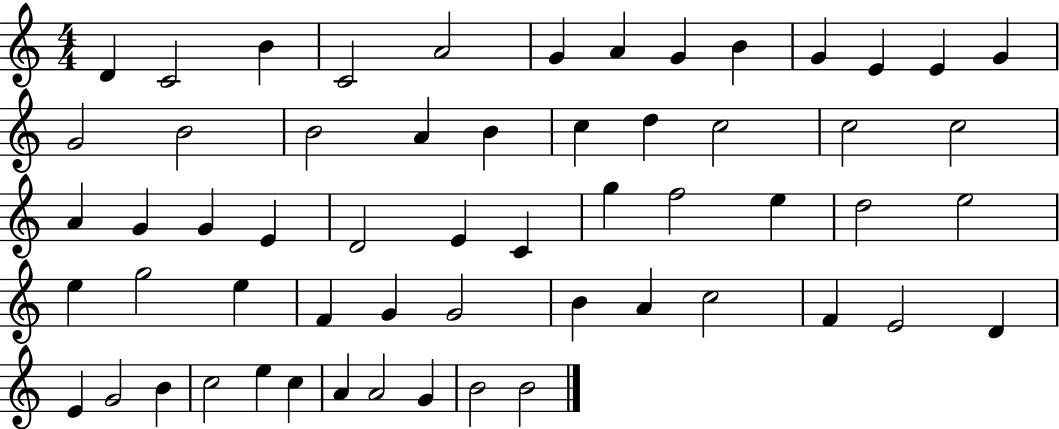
X:1
T:
M:4/4
L:1/8
K:C
D2 C4 B2 | C4 A4 | G2 A2 G2 B2 | G2 E2 E2 G2 |
G4 B4 | B4 A2 B2 | c2 d2 c4 | c4 c4 |
A2 G2 G2 E2 | D4 E2 C2 | g2 f4 e2 | d4 e4 |
e2 g4 e2 | F2 G2 G4 | B2 A2 c4 | F2 E4 D2 |
E2 G4 B2 | c4 e2 c2 | A2 A4 G2 | B4 B4 |]